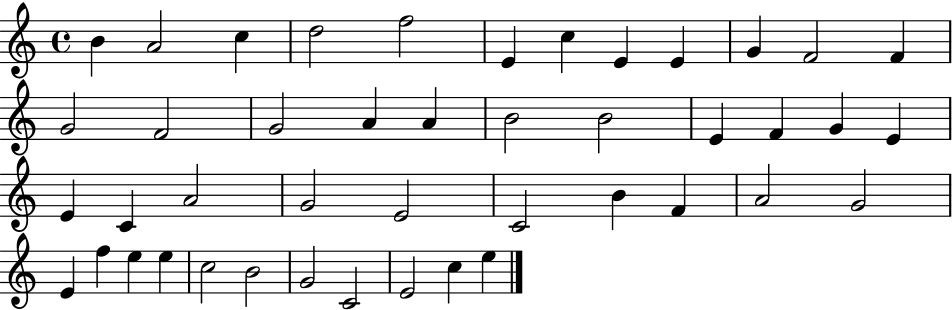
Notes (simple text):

B4/q A4/h C5/q D5/h F5/h E4/q C5/q E4/q E4/q G4/q F4/h F4/q G4/h F4/h G4/h A4/q A4/q B4/h B4/h E4/q F4/q G4/q E4/q E4/q C4/q A4/h G4/h E4/h C4/h B4/q F4/q A4/h G4/h E4/q F5/q E5/q E5/q C5/h B4/h G4/h C4/h E4/h C5/q E5/q